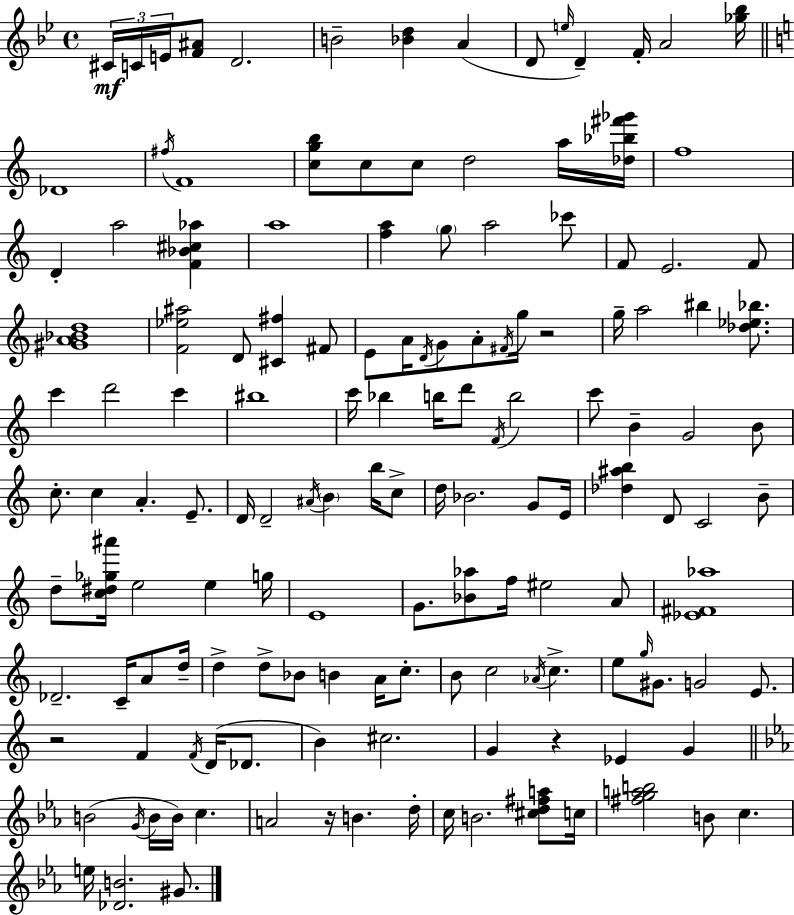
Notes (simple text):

3(C#4/s C4/s E4/s) [F4,A#4]/e D4/h. B4/h [Bb4,D5]/q A4/q D4/e {E5/s} D4/q F4/s A4/h [Gb5,Bb5]/s Db4/w {F#5/s} F4/w [C5,G5,B5]/e C5/e C5/e D5/h A5/s [Db5,Bb5,F#6,Gb6]/s F5/w D4/q A5/h [F4,Bb4,C#5,Ab5]/q A5/w [F5,A5]/q G5/e A5/h Cb6/e F4/e E4/h. F4/e [G#4,A4,Bb4,D5]/w [F4,Eb5,A#5]/h D4/e [C#4,F#5]/q F#4/e E4/e A4/s {D4/s} G4/e A4/e {F#4/s} G5/s R/h G5/s A5/h B#5/q [Db5,Eb5,Bb5]/e. C6/q D6/h C6/q B#5/w C6/s Bb5/q B5/s D6/e {F4/s} B5/h C6/e B4/q G4/h B4/e C5/e. C5/q A4/q. E4/e. D4/s D4/h {A#4/s} B4/q B5/s C5/e D5/s Bb4/h. G4/e E4/s [Db5,A#5,B5]/q D4/e C4/h B4/e D5/e [C5,D#5,Gb5,A#6]/s E5/h E5/q G5/s E4/w G4/e. [Bb4,Ab5]/e F5/s E#5/h A4/e [Eb4,F#4,Ab5]/w Db4/h. C4/s A4/e D5/s D5/q D5/e Bb4/e B4/q A4/s C5/e. B4/e C5/h {Ab4/s} C5/q. E5/e {G5/s} G#4/e. G4/h E4/e. R/h F4/q {F4/s} D4/s Db4/e. B4/q C#5/h. G4/q R/q Eb4/q G4/q B4/h {G4/s} B4/s B4/s C5/q. A4/h R/s B4/q. D5/s C5/s B4/h. [C#5,D5,F#5,A5]/e C5/s [F#5,G5,A5,B5]/h B4/e C5/q. E5/s [Db4,B4]/h. G#4/e.